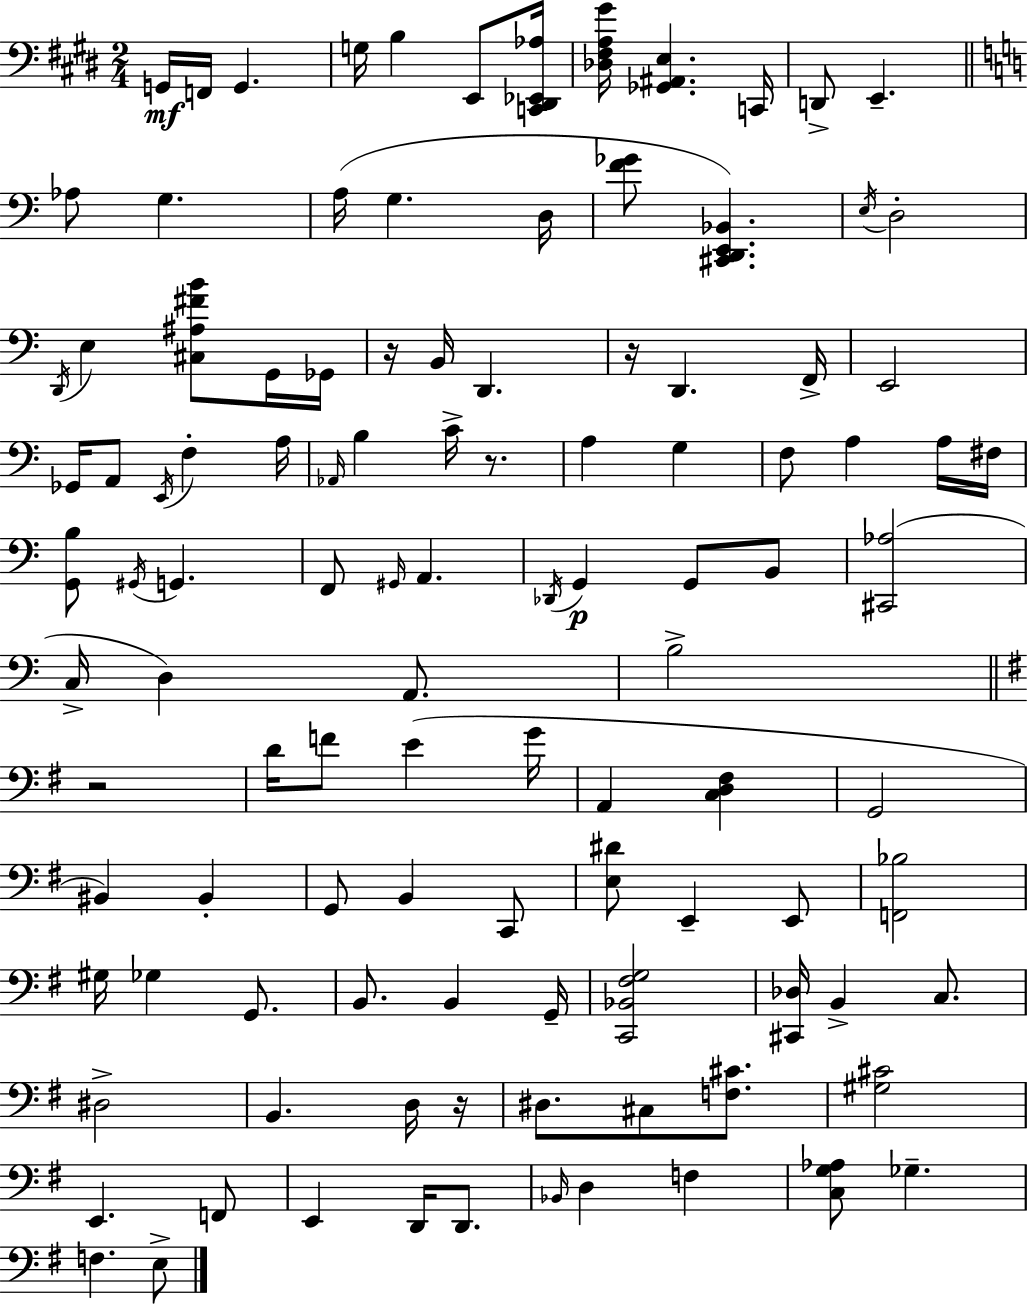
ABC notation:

X:1
T:
M:2/4
L:1/8
K:E clef=bass
!mf!=G,,/2 =F,,/2 =G,,3 | =G,/2 B,2 E,, [=C,,D,,_E,,_A,]/2 | [_D,F,A,G]/2 [_G,,^A,,E,]3 =C,,/2 | !accent!=D,, !tenuto!E,,3 ||
K:C clef=bass
_A, G,3 | (A,/2 G,3 D,/2 | [F_G] [^C,,D,,E,,_B,,]3) | {/E,/2} .D,4 |
{/D,,/2} E,2 [^C,^A,^FB] G,,/2 _G,,/2 | z/2 B,,/2 D,,3 | z/2 D,,3 !accent!F,,/2 | E,,4 |
_G,,/2 A,, {/E,,/2} .F,2 A,/2 | {_A,,/2} B,2 !accent!C/2 z3/2 | A,2 G,2 | F, A,2 A,/2 ^F,/2 |
[G,,B,] {/^G,,/2} =G,,3 | F,, {^G,,/2} A,,3 | {/_D,,/2} !p!G,,2 G,, B,, | ([^C,,_A,]4 |
!accent!C,/2 D,2) A,,3/2 | !accent!B,4 ||
K:G clef=bass
z4 | D/2 =F (E2 G/2 | A,,2 [C,D,F,]2 | G,,4 |
^B,,2) .^B,,2 | G,, B,,2 C,, | [E,^D] !tenuto!E,,2 E,, | [=F,,_B,]4 |
^G,/2 _G,2 =G,,3/2 | B,,3/2 B,,2 !tenuto!G,,/2 | [C,,_B,,F,G,]4 | [^C,,_D,]/2 !accent!B,,2 =C,3/2 |
!accent!^D,4 | B,,3 D,/2 z/2 | ^D,3/2 ^C, [=F,^C]3/2 | [^G,^C]4 |
E,,3 =F,, | E,,2 D,,/2 D,,3/2 | {_B,,/2} D,2 =F,2 | [C,G,_A,] !tenuto!_G,3 |
=F,3 !accent!E, |]